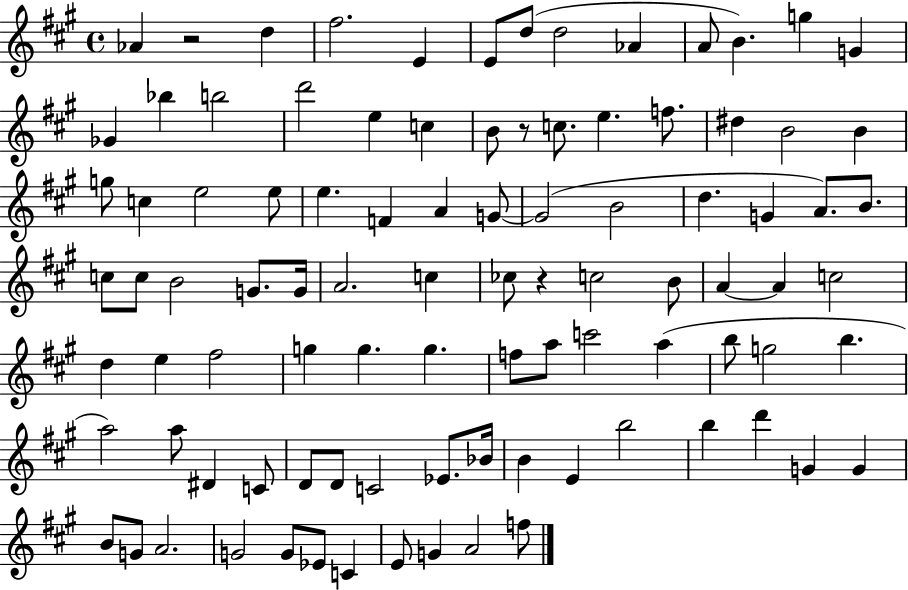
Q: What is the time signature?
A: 4/4